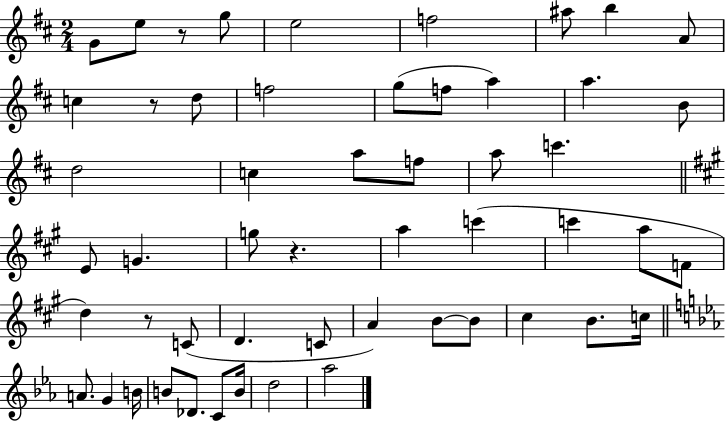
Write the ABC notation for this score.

X:1
T:
M:2/4
L:1/8
K:D
G e z g | e4 | =f4 | ^a b2 =A |
=c2 z d | =f4 | (g =f a2) | a3 B |
d4 | =c2 a =f | a =c'3 ||
K:A
E =G3 | =g z3 | a2 (=c'2 | =c'2 a =F |
d2) z (=C | D3 =C | A2) B- B | c2 B3/2 =c/2 ||
K:Eb
=A3/2 G2 =B/2 | =B _D3/2 C =B/2 | d4 | a4 |]